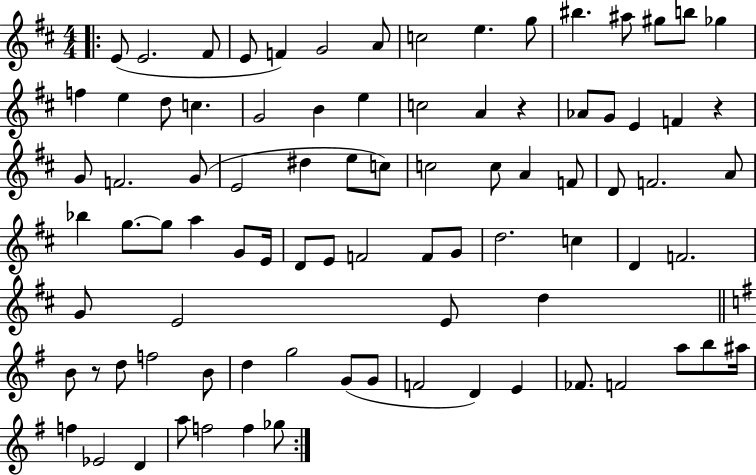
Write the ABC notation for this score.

X:1
T:
M:4/4
L:1/8
K:D
|: (E E6 F | E =F2) G4 A | =c4 e3 g | ^b3 ^a ^g =b _g2 |
=f2 e2 d =c3 | G4 B2 e2 | =c4 A2 z2 | _A G E2 =F2 z2 |
G =F6 (G | E4 ^d2 e =c) | =c4 =c A2 =F | D =F6 A |
_b2 g3/2- g a2 G E/2 | D E =F4 =F G | d6 =c2 | D2 =F6 |
G E4 E d2 ||
K:Em
B z d =f4 B | d2 g4 (G G | =F4 D2) E2 | _F3/2 =F4 a b ^a/2 |
=f2 _E4 D2 | a =f4 =f2 _g :|